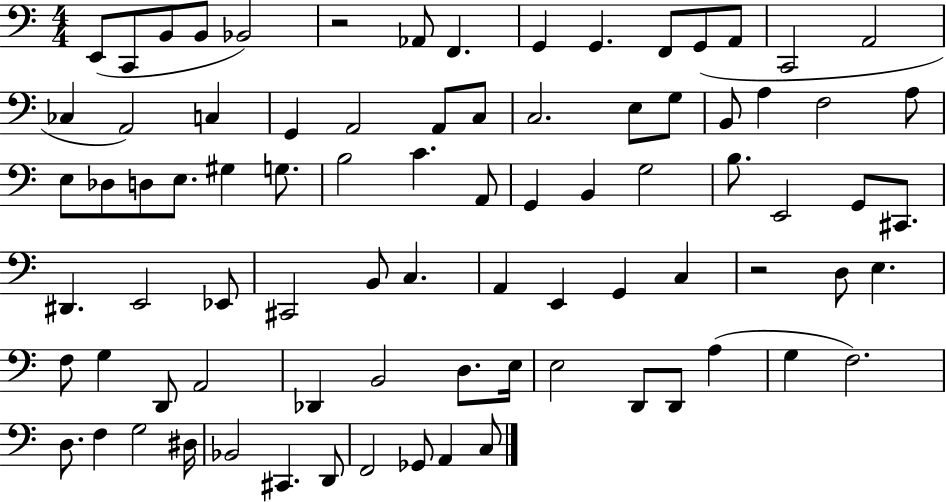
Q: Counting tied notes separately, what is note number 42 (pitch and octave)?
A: E2